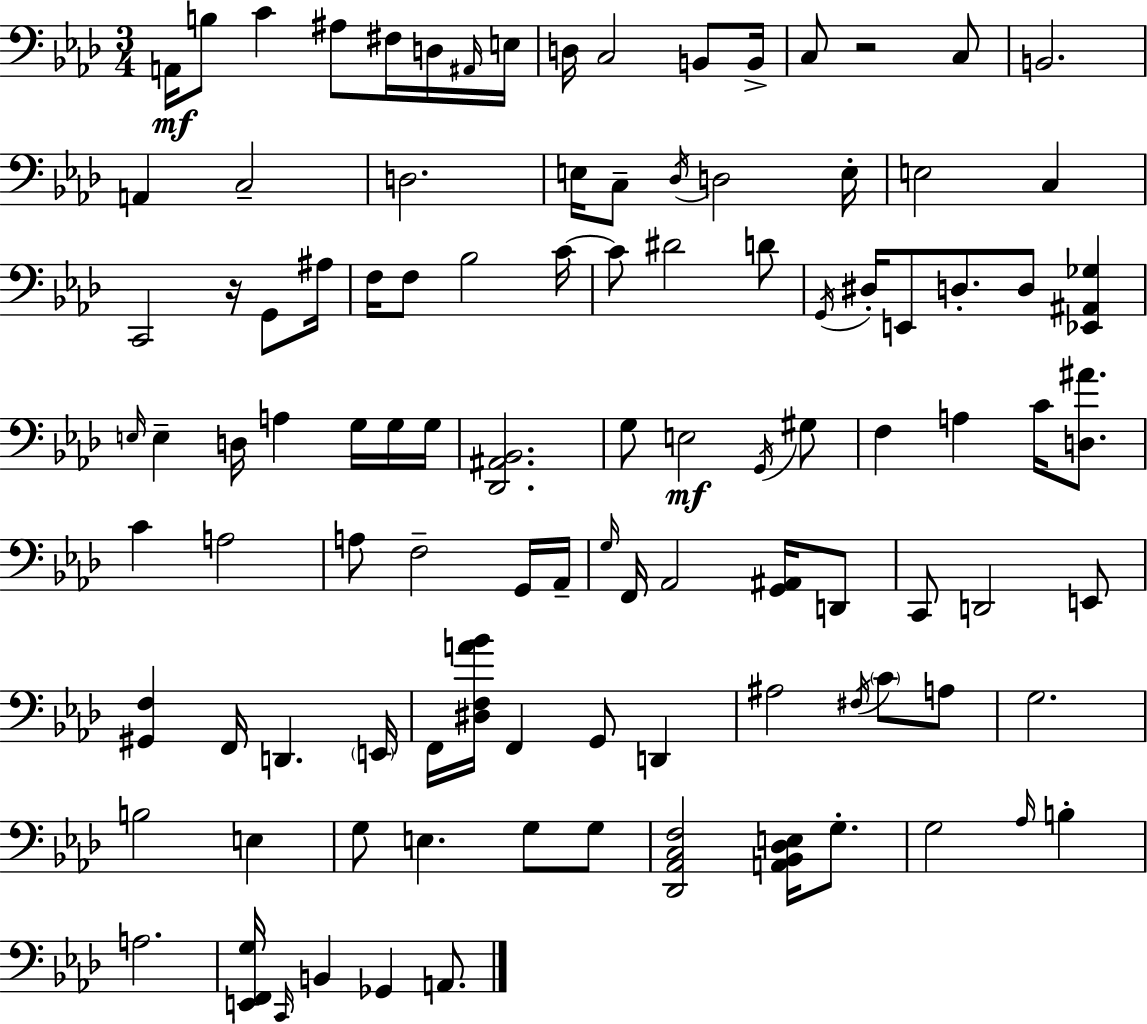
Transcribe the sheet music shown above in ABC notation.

X:1
T:
M:3/4
L:1/8
K:Ab clef=bass
!mf!=A,,/2 =B, C2 ^A, ^F,/2 =D,/2 {^A,,/2} =E,/2 | =D,/2 C,4 =B,, !accent!=B,,/2 | C, z4 C, | =B,,6 |
=A,,2 !tenuto!C,4 | =D,6 | =E,/2 !tenuto!C, {/D,/2} =D,4 .=E,/2 | =E,4 C,2 |
C,,4 z/2 G,, ^A,/2 | F,/2 F, B,4 C/2- | C ^D4 =D | {/G,,/2} .^D,/2 =E,, .=D,3/2 =D, [_E,,^A,,_G,]2 |
{=E,/2} !tenuto!=E,2 =D,/2 =A,2 G,/2 G,/2 G,/2 | [D,,^A,,B,,]6 | G, !mf!=E,4 {/G,,/2} ^G, | F,2 =A,2 C/2 [=D,^A]3/2 |
C2 =A,4 | =A, !tenuto!F,4 G,,/2 !tenuto!_A,,/2 | {G,/2} F,,/2 A,,4 [G,,^A,,]/2 =D,, | C,, =D,,4 =E,, |
[^G,,F,]2 F,,/2 =D,,3 =E,,/2 | F,,/2 [^D,F,=AB]/2 F,,2 G,, =D,,2 | ^A,4 {/^F,/2} C =A, | G,6 |
=B,4 =E,2 | G, =E,3 G, G, | [D,,A,,C,F,]4 [=A,,B,,D,=E,]/2 .G,3/2 | G,4 {A,/2} .=B,2 |
=A,6 | [=E,,F,,G,]/2 {C,,/2} =B,,2 _G,,2 =A,,3/2 |]